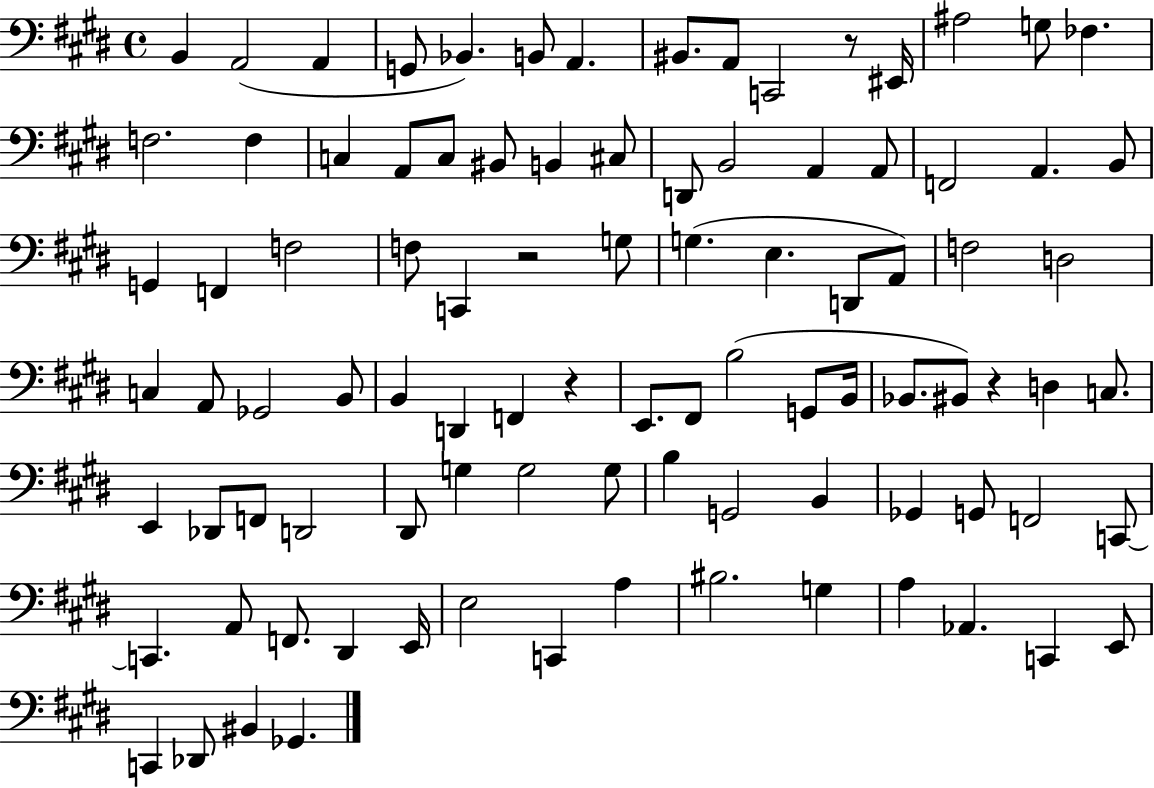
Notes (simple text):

B2/q A2/h A2/q G2/e Bb2/q. B2/e A2/q. B#2/e. A2/e C2/h R/e E#2/s A#3/h G3/e Fb3/q. F3/h. F3/q C3/q A2/e C3/e B#2/e B2/q C#3/e D2/e B2/h A2/q A2/e F2/h A2/q. B2/e G2/q F2/q F3/h F3/e C2/q R/h G3/e G3/q. E3/q. D2/e A2/e F3/h D3/h C3/q A2/e Gb2/h B2/e B2/q D2/q F2/q R/q E2/e. F#2/e B3/h G2/e B2/s Bb2/e. B#2/e R/q D3/q C3/e. E2/q Db2/e F2/e D2/h D#2/e G3/q G3/h G3/e B3/q G2/h B2/q Gb2/q G2/e F2/h C2/e C2/q. A2/e F2/e. D#2/q E2/s E3/h C2/q A3/q B#3/h. G3/q A3/q Ab2/q. C2/q E2/e C2/q Db2/e B#2/q Gb2/q.